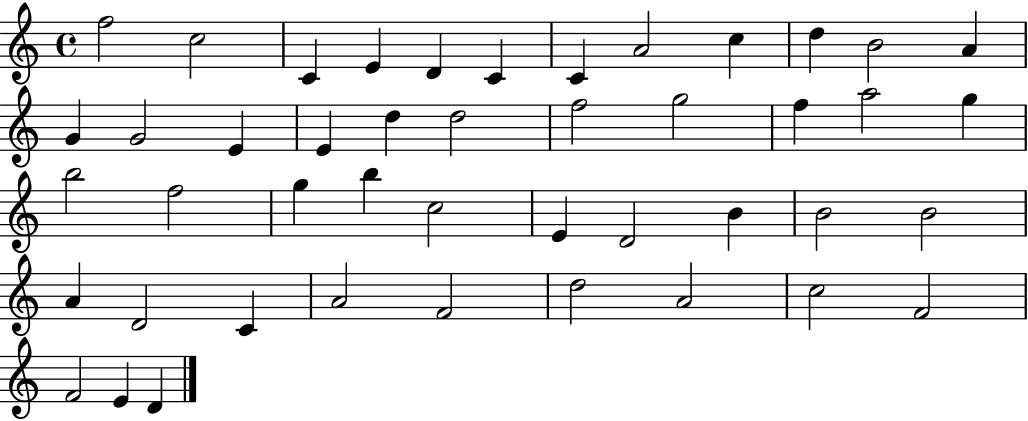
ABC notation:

X:1
T:
M:C
L:1/8
K:C
f4 c4 | C2 E2 D2 C2 | C2 A4 c2 | d2 B4 A2 |
G2 G4 E2 | E2 d2 d4 | f4 g4 | f2 a4 g2 |
b4 f4 | g2 b2 c4 | E2 D4 B2 | B4 B4 |
A2 D4 C2 | A4 F4 | d4 A4 | c4 F4 |
F4 E2 D2 |]